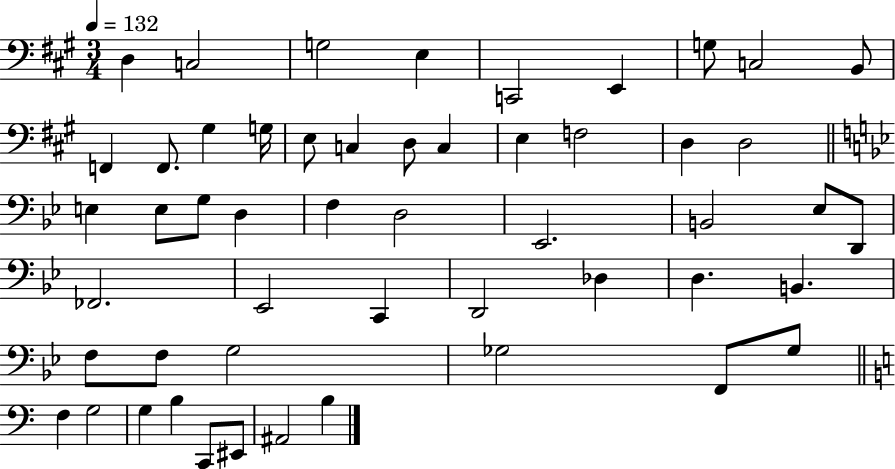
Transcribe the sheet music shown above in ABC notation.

X:1
T:
M:3/4
L:1/8
Q:1/4=132
K:A clef=bass
D,2 =C,4 | =G,4 E,2 | =C,,4 E,,2 | =G, =C,4 B,, |
=F,,2 =F,,3/2 G,2 =G,/2 | E, =C,2 D, =C,2 | E,2 =F,4 | D,2 D,4 ||
K:Bb clef=bass
=E,2 =E, G, D,2 | F,2 D,4 | E,,6 | =B,,4 E, D,, |
_F,,6 | E,,4 C,,2 | D,,4 _D,2 | D,3 =B,,3 |
F, F, G,4 | _G,4 F,, _G, ||
K:C clef=bass
F,2 G,4 | G,2 B,2 C,, ^E,, | ^A,,4 B,2 |]